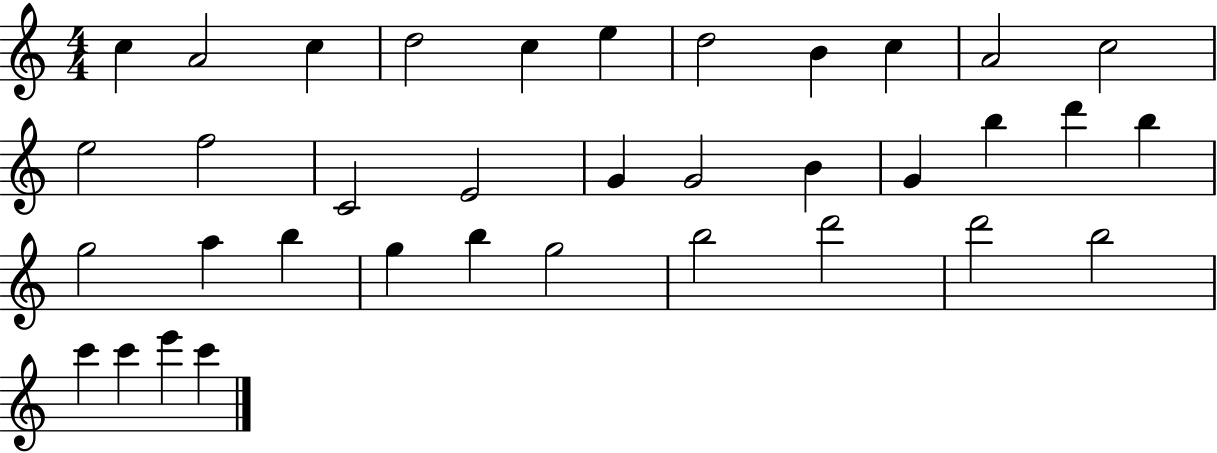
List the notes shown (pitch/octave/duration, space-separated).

C5/q A4/h C5/q D5/h C5/q E5/q D5/h B4/q C5/q A4/h C5/h E5/h F5/h C4/h E4/h G4/q G4/h B4/q G4/q B5/q D6/q B5/q G5/h A5/q B5/q G5/q B5/q G5/h B5/h D6/h D6/h B5/h C6/q C6/q E6/q C6/q